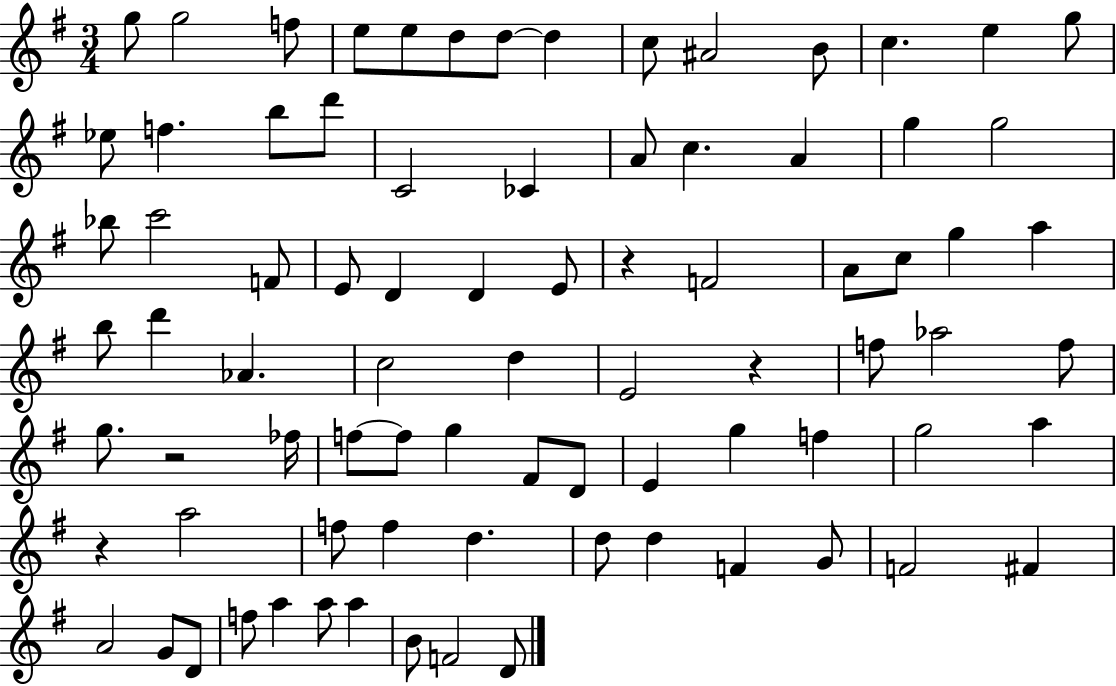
X:1
T:
M:3/4
L:1/8
K:G
g g4 =f | e e d d- d2 | c ^A4 B | c3 e2 g |
_e =f3 b d' | C4 _C2 | A c3 A2 | g2 g4 |
_b c'4 =F | E D2 D2 E | z2 =F4 | A c g2 a2 |
b d'2 _A3 | c4 d2 | E4 z2 | =f _a4 =f |
g3/2 z4 _f/2 | =f- =f g2 ^F D | E2 g2 =f2 | g4 a2 |
z2 a4 | =f =f2 d3 | d d2 =F2 G | =F4 ^F2 |
A4 G D | =f a2 a a2 | B =F4 D |]